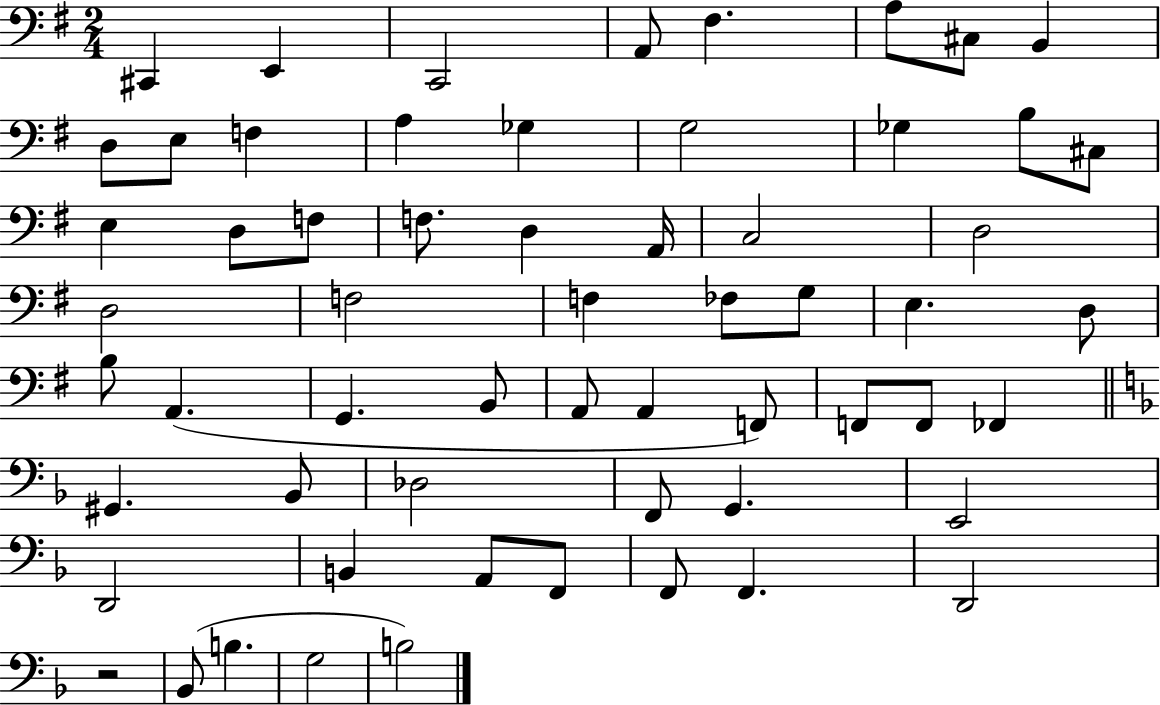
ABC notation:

X:1
T:
M:2/4
L:1/8
K:G clef=bass
^C,,2 E,,2 | C,,4 | A,, F,3 | A, ^C, B,,2 |
D, E, =F,2 | A,2 _G,2 | G,4 | _G,2 B, ^C, |
E,2 D, =F, | =F,3/2 D,2 A,,/2 | C,4 | D,4 |
D,4 | =F,4 | =F,2 _F, G, | E,3 D, |
B, (A,,3 | G,,3 B,, | A,, A,,2 =F,,) | =F,, =F,, _F,,2 ||
K:F clef=bass
^G,,3 B,, | _D,4 | F,, G,,3 | E,,4 |
D,,4 | =B,,2 A,, F,, | F,, F,,3 | D,,4 |
z4 | (B,, =B,3 | G,4 | =B,4) |]